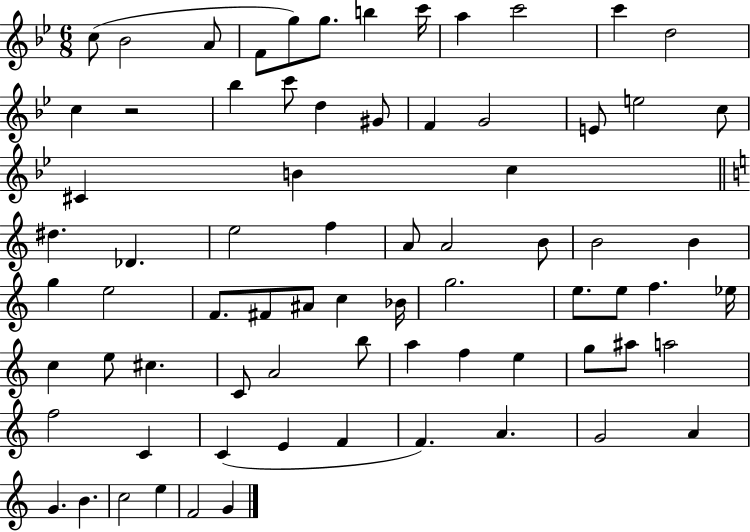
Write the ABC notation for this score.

X:1
T:
M:6/8
L:1/8
K:Bb
(c B4 A | F g) g3/2 =b2 c'/2 | a2 c'4 | c'2 d4 |
c2 z4 | b2 c' d2 ^G | F2 G4 | =E =e4 c |
^C2 =B2 =c2 ||
K:Am
^d3 _D3 | e4 f2 | A A4 B | B4 B2 |
g2 e4 | F3/2 ^F ^A c2 _B/2 | g6 | e3/2 e f3 _e/2 |
c2 e ^c3 | C A4 b | a2 f2 e2 | g ^a =a4 |
f4 C2 | (C2 E2 F2 | F3) A3 | G4 A2 |
G3 B3 | c4 e2 | F4 G2 |]